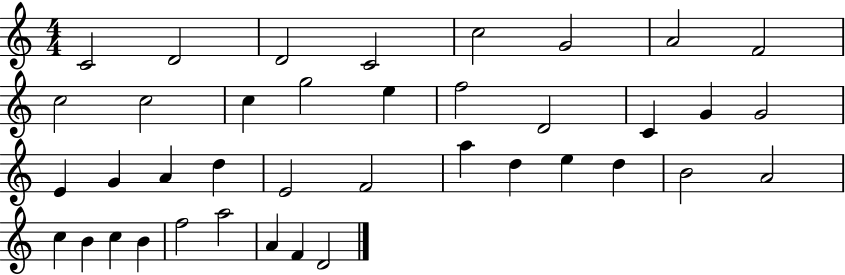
C4/h D4/h D4/h C4/h C5/h G4/h A4/h F4/h C5/h C5/h C5/q G5/h E5/q F5/h D4/h C4/q G4/q G4/h E4/q G4/q A4/q D5/q E4/h F4/h A5/q D5/q E5/q D5/q B4/h A4/h C5/q B4/q C5/q B4/q F5/h A5/h A4/q F4/q D4/h